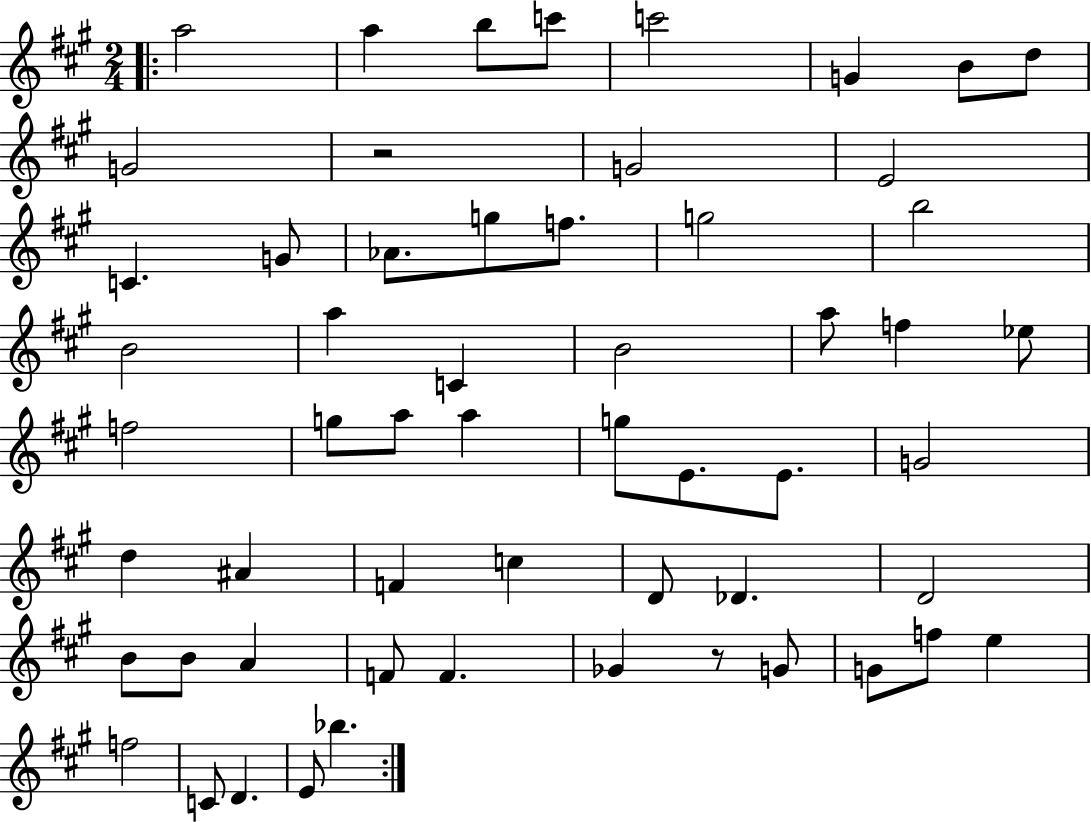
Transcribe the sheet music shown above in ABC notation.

X:1
T:
M:2/4
L:1/8
K:A
|: a4 | a2 b =c' | =c'4 | =G2 B d |
=G4 | z4 | =G4 | E4 |
=C3 =G | _A3/2 =g =f3/2 | =g4 | b4 |
B4 | a2 =C2 | B4 | a =f2 _e |
=f4 | =g a a2 | =g E3/2 E3/2 | =G4 |
d2 ^A2 | =F2 =c2 | D _D3 | D4 |
B B A2 | =F =F3 | _G2 z =G | =G =f e2 |
=f4 | =C D3 | E _b3 :|